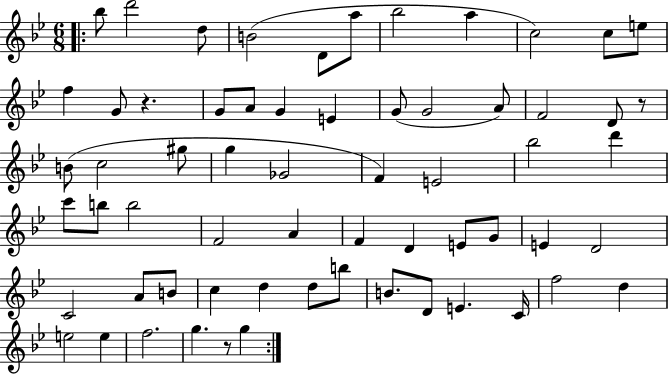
Bb5/e D6/h D5/e B4/h D4/e A5/e Bb5/h A5/q C5/h C5/e E5/e F5/q G4/e R/q. G4/e A4/e G4/q E4/q G4/e G4/h A4/e F4/h D4/e R/e B4/e C5/h G#5/e G5/q Gb4/h F4/q E4/h Bb5/h D6/q C6/e B5/e B5/h F4/h A4/q F4/q D4/q E4/e G4/e E4/q D4/h C4/h A4/e B4/e C5/q D5/q D5/e B5/e B4/e. D4/e E4/q. C4/s F5/h D5/q E5/h E5/q F5/h. G5/q. R/e G5/q